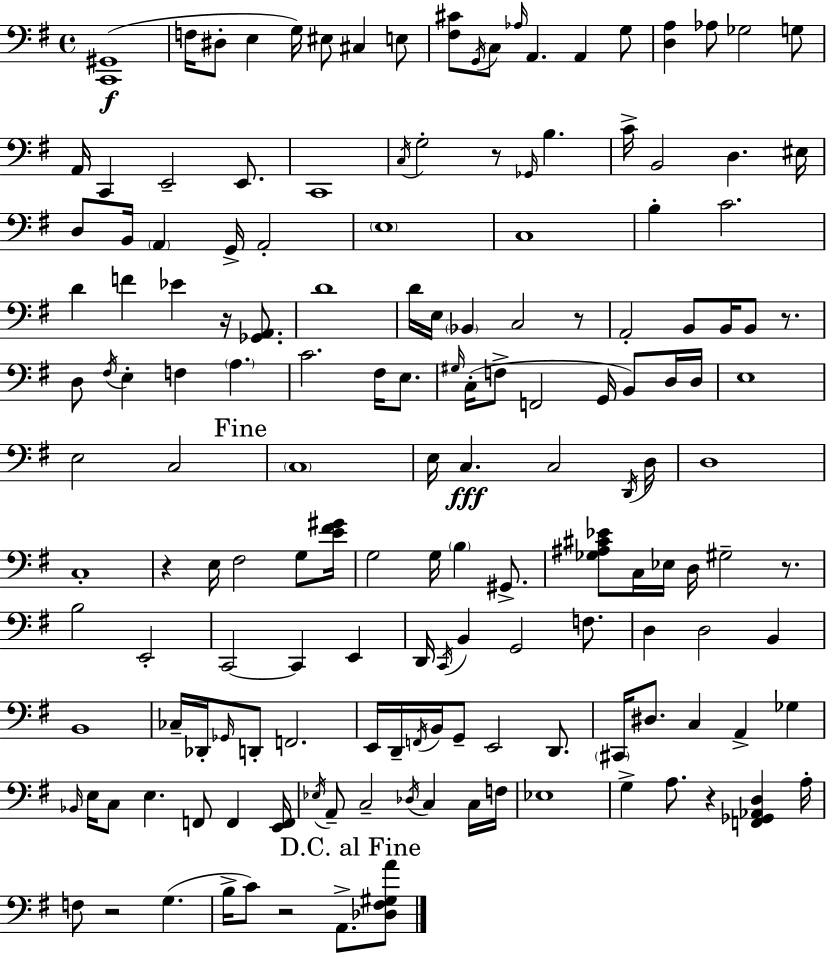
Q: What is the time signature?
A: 4/4